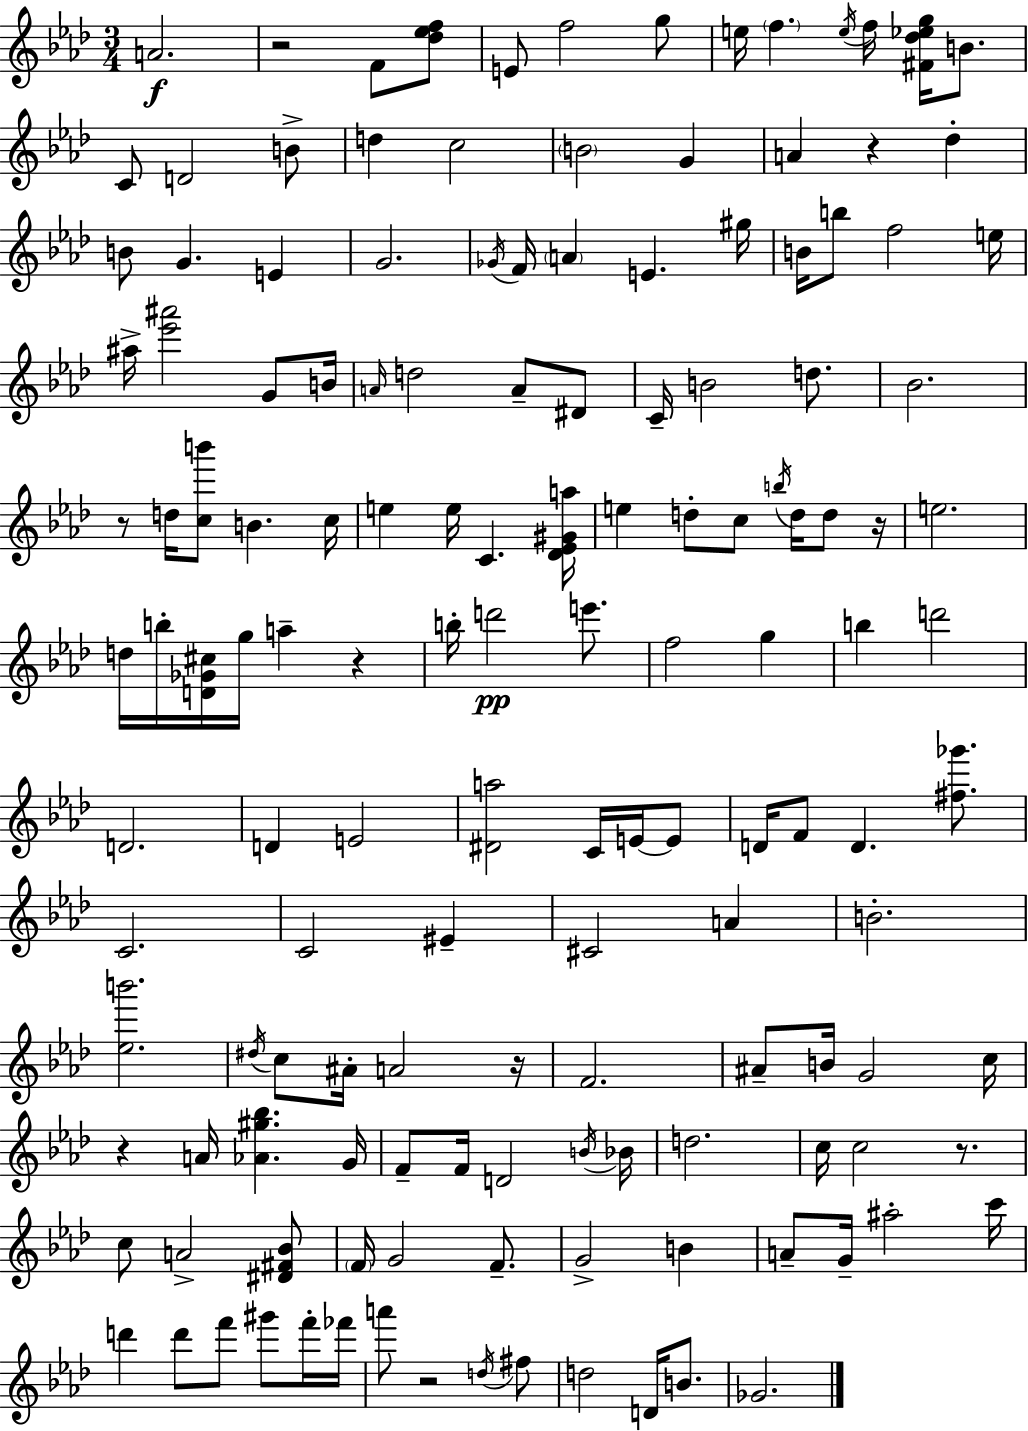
A4/h. R/h F4/e [Db5,Eb5,F5]/e E4/e F5/h G5/e E5/s F5/q. {E5/s} F5/s [F#4,Db5,Eb5,G5]/s B4/e. C4/e D4/h B4/e D5/q C5/h B4/h G4/q A4/q R/q Db5/q B4/e G4/q. E4/q G4/h. {Gb4/s} F4/s A4/q E4/q. G#5/s B4/s B5/e F5/h E5/s A#5/s [Eb6,A#6]/h G4/e B4/s {A4/s} D5/h A4/e D#4/e C4/s B4/h D5/e. Bb4/h. R/e D5/s [C5,B6]/e B4/q. C5/s E5/q E5/s C4/q. [Db4,Eb4,G#4,A5]/s E5/q D5/e C5/e {B5/s} D5/s D5/e R/s E5/h. D5/s B5/s [D4,Gb4,C#5]/s G5/s A5/q R/q B5/s D6/h E6/e. F5/h G5/q B5/q D6/h D4/h. D4/q E4/h [D#4,A5]/h C4/s E4/s E4/e D4/s F4/e D4/q. [F#5,Gb6]/e. C4/h. C4/h E#4/q C#4/h A4/q B4/h. [Eb5,B6]/h. {D#5/s} C5/e A#4/s A4/h R/s F4/h. A#4/e B4/s G4/h C5/s R/q A4/s [Ab4,G#5,Bb5]/q. G4/s F4/e F4/s D4/h {B4/s} Bb4/s D5/h. C5/s C5/h R/e. C5/e A4/h [D#4,F#4,Bb4]/e F4/s G4/h F4/e. G4/h B4/q A4/e G4/s A#5/h C6/s D6/q D6/e F6/e G#6/e F6/s Fb6/s A6/e R/h {D5/s} F#5/e D5/h D4/s B4/e. Gb4/h.